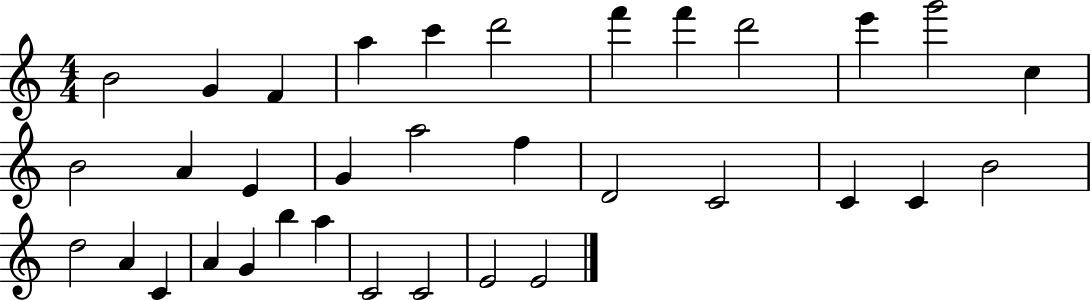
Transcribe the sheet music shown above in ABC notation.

X:1
T:
M:4/4
L:1/8
K:C
B4 G2 F2 | a2 c'2 d'4 | f'2 f'2 d'4 | e'2 g'4 c2 |
B4 A2 E2 | G2 a4 f2 | D4 C4 | C2 C2 B4 |
d4 A2 C2 | A2 G2 b2 a2 | C4 C4 | E4 E4 |]